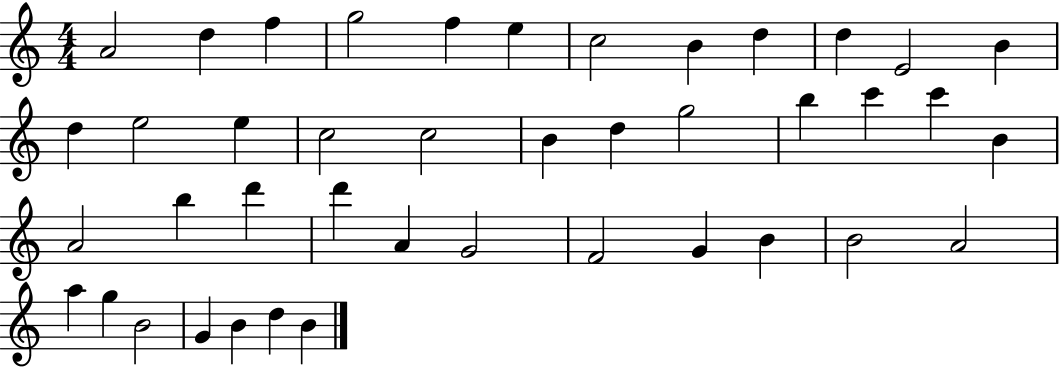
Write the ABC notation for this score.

X:1
T:
M:4/4
L:1/8
K:C
A4 d2 f2 | g4 f2 e2 | c4 B2 d2 | d2 E4 B2 |
d2 e4 e2 | c4 c4 | B2 d2 g4 | b2 c'2 c'2 B2 |
A4 b2 d'2 | d'2 A2 G4 | F4 G2 B2 | B4 A4 |
a2 g2 B4 | G2 B2 d2 B2 |]